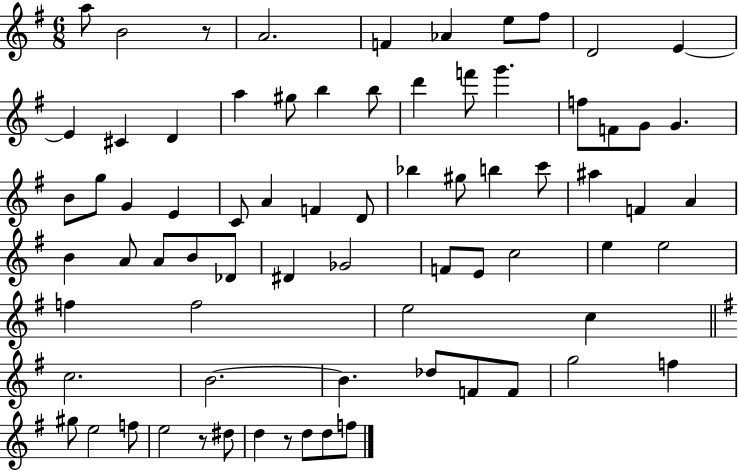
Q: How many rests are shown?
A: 3